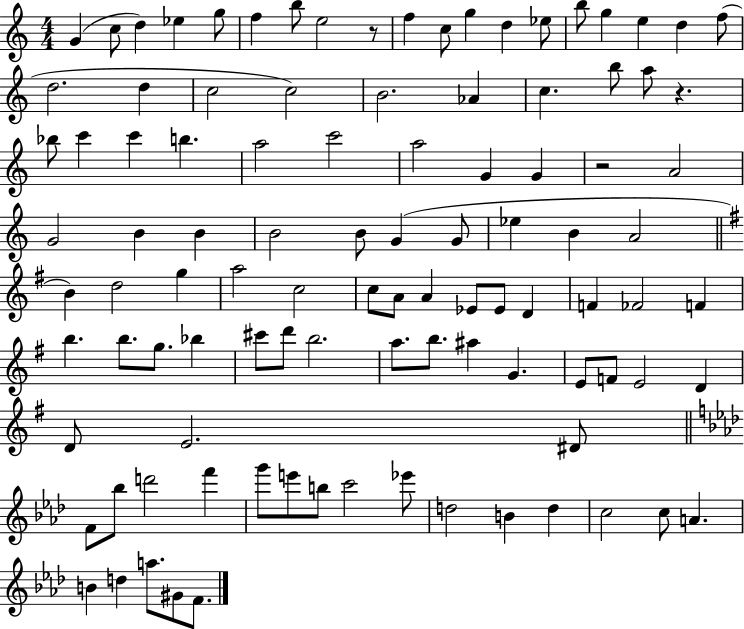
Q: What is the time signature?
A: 4/4